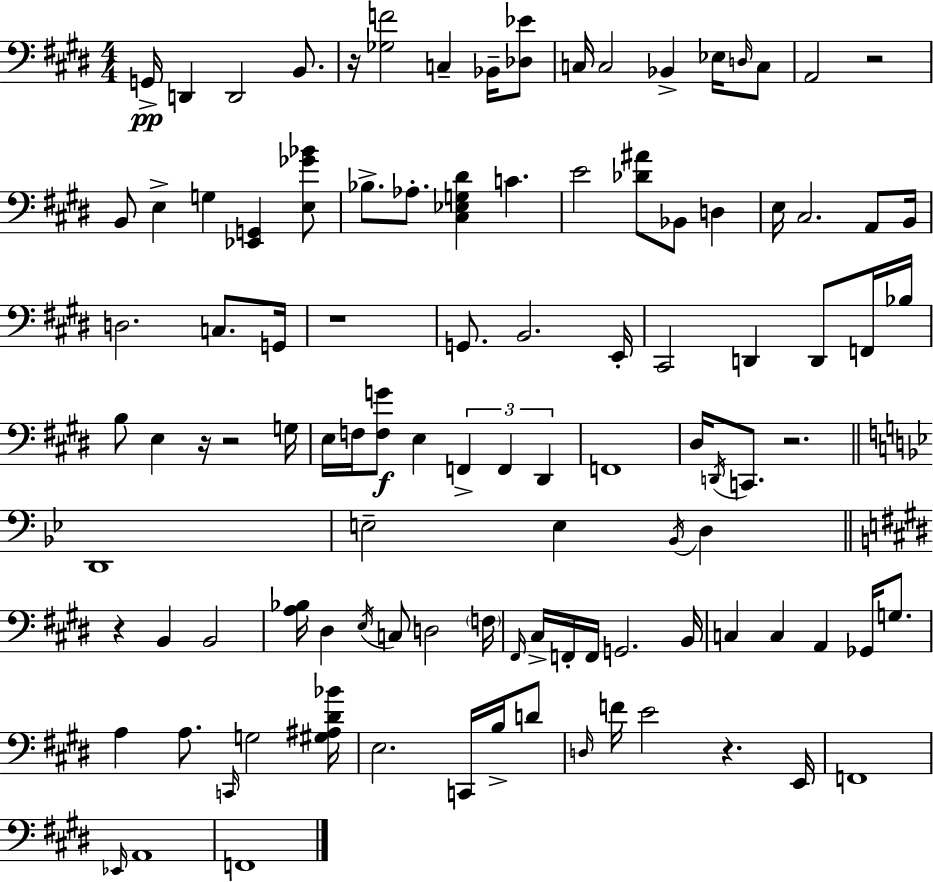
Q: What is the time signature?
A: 4/4